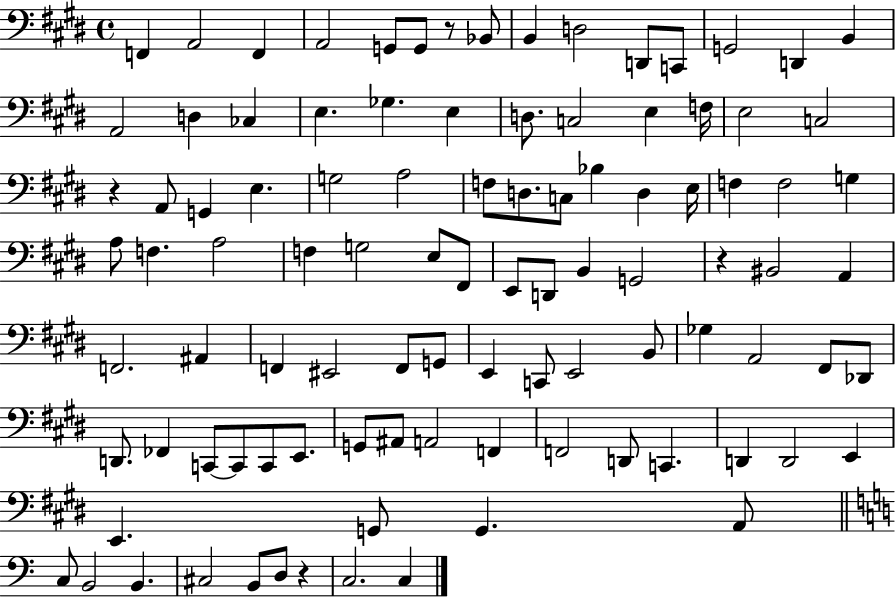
F2/q A2/h F2/q A2/h G2/e G2/e R/e Bb2/e B2/q D3/h D2/e C2/e G2/h D2/q B2/q A2/h D3/q Cb3/q E3/q. Gb3/q. E3/q D3/e. C3/h E3/q F3/s E3/h C3/h R/q A2/e G2/q E3/q. G3/h A3/h F3/e D3/e. C3/e Bb3/q D3/q E3/s F3/q F3/h G3/q A3/e F3/q. A3/h F3/q G3/h E3/e F#2/e E2/e D2/e B2/q G2/h R/q B#2/h A2/q F2/h. A#2/q F2/q E#2/h F2/e G2/e E2/q C2/e E2/h B2/e Gb3/q A2/h F#2/e Db2/e D2/e. Fb2/q C2/e C2/e C2/e E2/e. G2/e A#2/e A2/h F2/q F2/h D2/e C2/q. D2/q D2/h E2/q E2/q. G2/e G2/q. A2/e C3/e B2/h B2/q. C#3/h B2/e D3/e R/q C3/h. C3/q